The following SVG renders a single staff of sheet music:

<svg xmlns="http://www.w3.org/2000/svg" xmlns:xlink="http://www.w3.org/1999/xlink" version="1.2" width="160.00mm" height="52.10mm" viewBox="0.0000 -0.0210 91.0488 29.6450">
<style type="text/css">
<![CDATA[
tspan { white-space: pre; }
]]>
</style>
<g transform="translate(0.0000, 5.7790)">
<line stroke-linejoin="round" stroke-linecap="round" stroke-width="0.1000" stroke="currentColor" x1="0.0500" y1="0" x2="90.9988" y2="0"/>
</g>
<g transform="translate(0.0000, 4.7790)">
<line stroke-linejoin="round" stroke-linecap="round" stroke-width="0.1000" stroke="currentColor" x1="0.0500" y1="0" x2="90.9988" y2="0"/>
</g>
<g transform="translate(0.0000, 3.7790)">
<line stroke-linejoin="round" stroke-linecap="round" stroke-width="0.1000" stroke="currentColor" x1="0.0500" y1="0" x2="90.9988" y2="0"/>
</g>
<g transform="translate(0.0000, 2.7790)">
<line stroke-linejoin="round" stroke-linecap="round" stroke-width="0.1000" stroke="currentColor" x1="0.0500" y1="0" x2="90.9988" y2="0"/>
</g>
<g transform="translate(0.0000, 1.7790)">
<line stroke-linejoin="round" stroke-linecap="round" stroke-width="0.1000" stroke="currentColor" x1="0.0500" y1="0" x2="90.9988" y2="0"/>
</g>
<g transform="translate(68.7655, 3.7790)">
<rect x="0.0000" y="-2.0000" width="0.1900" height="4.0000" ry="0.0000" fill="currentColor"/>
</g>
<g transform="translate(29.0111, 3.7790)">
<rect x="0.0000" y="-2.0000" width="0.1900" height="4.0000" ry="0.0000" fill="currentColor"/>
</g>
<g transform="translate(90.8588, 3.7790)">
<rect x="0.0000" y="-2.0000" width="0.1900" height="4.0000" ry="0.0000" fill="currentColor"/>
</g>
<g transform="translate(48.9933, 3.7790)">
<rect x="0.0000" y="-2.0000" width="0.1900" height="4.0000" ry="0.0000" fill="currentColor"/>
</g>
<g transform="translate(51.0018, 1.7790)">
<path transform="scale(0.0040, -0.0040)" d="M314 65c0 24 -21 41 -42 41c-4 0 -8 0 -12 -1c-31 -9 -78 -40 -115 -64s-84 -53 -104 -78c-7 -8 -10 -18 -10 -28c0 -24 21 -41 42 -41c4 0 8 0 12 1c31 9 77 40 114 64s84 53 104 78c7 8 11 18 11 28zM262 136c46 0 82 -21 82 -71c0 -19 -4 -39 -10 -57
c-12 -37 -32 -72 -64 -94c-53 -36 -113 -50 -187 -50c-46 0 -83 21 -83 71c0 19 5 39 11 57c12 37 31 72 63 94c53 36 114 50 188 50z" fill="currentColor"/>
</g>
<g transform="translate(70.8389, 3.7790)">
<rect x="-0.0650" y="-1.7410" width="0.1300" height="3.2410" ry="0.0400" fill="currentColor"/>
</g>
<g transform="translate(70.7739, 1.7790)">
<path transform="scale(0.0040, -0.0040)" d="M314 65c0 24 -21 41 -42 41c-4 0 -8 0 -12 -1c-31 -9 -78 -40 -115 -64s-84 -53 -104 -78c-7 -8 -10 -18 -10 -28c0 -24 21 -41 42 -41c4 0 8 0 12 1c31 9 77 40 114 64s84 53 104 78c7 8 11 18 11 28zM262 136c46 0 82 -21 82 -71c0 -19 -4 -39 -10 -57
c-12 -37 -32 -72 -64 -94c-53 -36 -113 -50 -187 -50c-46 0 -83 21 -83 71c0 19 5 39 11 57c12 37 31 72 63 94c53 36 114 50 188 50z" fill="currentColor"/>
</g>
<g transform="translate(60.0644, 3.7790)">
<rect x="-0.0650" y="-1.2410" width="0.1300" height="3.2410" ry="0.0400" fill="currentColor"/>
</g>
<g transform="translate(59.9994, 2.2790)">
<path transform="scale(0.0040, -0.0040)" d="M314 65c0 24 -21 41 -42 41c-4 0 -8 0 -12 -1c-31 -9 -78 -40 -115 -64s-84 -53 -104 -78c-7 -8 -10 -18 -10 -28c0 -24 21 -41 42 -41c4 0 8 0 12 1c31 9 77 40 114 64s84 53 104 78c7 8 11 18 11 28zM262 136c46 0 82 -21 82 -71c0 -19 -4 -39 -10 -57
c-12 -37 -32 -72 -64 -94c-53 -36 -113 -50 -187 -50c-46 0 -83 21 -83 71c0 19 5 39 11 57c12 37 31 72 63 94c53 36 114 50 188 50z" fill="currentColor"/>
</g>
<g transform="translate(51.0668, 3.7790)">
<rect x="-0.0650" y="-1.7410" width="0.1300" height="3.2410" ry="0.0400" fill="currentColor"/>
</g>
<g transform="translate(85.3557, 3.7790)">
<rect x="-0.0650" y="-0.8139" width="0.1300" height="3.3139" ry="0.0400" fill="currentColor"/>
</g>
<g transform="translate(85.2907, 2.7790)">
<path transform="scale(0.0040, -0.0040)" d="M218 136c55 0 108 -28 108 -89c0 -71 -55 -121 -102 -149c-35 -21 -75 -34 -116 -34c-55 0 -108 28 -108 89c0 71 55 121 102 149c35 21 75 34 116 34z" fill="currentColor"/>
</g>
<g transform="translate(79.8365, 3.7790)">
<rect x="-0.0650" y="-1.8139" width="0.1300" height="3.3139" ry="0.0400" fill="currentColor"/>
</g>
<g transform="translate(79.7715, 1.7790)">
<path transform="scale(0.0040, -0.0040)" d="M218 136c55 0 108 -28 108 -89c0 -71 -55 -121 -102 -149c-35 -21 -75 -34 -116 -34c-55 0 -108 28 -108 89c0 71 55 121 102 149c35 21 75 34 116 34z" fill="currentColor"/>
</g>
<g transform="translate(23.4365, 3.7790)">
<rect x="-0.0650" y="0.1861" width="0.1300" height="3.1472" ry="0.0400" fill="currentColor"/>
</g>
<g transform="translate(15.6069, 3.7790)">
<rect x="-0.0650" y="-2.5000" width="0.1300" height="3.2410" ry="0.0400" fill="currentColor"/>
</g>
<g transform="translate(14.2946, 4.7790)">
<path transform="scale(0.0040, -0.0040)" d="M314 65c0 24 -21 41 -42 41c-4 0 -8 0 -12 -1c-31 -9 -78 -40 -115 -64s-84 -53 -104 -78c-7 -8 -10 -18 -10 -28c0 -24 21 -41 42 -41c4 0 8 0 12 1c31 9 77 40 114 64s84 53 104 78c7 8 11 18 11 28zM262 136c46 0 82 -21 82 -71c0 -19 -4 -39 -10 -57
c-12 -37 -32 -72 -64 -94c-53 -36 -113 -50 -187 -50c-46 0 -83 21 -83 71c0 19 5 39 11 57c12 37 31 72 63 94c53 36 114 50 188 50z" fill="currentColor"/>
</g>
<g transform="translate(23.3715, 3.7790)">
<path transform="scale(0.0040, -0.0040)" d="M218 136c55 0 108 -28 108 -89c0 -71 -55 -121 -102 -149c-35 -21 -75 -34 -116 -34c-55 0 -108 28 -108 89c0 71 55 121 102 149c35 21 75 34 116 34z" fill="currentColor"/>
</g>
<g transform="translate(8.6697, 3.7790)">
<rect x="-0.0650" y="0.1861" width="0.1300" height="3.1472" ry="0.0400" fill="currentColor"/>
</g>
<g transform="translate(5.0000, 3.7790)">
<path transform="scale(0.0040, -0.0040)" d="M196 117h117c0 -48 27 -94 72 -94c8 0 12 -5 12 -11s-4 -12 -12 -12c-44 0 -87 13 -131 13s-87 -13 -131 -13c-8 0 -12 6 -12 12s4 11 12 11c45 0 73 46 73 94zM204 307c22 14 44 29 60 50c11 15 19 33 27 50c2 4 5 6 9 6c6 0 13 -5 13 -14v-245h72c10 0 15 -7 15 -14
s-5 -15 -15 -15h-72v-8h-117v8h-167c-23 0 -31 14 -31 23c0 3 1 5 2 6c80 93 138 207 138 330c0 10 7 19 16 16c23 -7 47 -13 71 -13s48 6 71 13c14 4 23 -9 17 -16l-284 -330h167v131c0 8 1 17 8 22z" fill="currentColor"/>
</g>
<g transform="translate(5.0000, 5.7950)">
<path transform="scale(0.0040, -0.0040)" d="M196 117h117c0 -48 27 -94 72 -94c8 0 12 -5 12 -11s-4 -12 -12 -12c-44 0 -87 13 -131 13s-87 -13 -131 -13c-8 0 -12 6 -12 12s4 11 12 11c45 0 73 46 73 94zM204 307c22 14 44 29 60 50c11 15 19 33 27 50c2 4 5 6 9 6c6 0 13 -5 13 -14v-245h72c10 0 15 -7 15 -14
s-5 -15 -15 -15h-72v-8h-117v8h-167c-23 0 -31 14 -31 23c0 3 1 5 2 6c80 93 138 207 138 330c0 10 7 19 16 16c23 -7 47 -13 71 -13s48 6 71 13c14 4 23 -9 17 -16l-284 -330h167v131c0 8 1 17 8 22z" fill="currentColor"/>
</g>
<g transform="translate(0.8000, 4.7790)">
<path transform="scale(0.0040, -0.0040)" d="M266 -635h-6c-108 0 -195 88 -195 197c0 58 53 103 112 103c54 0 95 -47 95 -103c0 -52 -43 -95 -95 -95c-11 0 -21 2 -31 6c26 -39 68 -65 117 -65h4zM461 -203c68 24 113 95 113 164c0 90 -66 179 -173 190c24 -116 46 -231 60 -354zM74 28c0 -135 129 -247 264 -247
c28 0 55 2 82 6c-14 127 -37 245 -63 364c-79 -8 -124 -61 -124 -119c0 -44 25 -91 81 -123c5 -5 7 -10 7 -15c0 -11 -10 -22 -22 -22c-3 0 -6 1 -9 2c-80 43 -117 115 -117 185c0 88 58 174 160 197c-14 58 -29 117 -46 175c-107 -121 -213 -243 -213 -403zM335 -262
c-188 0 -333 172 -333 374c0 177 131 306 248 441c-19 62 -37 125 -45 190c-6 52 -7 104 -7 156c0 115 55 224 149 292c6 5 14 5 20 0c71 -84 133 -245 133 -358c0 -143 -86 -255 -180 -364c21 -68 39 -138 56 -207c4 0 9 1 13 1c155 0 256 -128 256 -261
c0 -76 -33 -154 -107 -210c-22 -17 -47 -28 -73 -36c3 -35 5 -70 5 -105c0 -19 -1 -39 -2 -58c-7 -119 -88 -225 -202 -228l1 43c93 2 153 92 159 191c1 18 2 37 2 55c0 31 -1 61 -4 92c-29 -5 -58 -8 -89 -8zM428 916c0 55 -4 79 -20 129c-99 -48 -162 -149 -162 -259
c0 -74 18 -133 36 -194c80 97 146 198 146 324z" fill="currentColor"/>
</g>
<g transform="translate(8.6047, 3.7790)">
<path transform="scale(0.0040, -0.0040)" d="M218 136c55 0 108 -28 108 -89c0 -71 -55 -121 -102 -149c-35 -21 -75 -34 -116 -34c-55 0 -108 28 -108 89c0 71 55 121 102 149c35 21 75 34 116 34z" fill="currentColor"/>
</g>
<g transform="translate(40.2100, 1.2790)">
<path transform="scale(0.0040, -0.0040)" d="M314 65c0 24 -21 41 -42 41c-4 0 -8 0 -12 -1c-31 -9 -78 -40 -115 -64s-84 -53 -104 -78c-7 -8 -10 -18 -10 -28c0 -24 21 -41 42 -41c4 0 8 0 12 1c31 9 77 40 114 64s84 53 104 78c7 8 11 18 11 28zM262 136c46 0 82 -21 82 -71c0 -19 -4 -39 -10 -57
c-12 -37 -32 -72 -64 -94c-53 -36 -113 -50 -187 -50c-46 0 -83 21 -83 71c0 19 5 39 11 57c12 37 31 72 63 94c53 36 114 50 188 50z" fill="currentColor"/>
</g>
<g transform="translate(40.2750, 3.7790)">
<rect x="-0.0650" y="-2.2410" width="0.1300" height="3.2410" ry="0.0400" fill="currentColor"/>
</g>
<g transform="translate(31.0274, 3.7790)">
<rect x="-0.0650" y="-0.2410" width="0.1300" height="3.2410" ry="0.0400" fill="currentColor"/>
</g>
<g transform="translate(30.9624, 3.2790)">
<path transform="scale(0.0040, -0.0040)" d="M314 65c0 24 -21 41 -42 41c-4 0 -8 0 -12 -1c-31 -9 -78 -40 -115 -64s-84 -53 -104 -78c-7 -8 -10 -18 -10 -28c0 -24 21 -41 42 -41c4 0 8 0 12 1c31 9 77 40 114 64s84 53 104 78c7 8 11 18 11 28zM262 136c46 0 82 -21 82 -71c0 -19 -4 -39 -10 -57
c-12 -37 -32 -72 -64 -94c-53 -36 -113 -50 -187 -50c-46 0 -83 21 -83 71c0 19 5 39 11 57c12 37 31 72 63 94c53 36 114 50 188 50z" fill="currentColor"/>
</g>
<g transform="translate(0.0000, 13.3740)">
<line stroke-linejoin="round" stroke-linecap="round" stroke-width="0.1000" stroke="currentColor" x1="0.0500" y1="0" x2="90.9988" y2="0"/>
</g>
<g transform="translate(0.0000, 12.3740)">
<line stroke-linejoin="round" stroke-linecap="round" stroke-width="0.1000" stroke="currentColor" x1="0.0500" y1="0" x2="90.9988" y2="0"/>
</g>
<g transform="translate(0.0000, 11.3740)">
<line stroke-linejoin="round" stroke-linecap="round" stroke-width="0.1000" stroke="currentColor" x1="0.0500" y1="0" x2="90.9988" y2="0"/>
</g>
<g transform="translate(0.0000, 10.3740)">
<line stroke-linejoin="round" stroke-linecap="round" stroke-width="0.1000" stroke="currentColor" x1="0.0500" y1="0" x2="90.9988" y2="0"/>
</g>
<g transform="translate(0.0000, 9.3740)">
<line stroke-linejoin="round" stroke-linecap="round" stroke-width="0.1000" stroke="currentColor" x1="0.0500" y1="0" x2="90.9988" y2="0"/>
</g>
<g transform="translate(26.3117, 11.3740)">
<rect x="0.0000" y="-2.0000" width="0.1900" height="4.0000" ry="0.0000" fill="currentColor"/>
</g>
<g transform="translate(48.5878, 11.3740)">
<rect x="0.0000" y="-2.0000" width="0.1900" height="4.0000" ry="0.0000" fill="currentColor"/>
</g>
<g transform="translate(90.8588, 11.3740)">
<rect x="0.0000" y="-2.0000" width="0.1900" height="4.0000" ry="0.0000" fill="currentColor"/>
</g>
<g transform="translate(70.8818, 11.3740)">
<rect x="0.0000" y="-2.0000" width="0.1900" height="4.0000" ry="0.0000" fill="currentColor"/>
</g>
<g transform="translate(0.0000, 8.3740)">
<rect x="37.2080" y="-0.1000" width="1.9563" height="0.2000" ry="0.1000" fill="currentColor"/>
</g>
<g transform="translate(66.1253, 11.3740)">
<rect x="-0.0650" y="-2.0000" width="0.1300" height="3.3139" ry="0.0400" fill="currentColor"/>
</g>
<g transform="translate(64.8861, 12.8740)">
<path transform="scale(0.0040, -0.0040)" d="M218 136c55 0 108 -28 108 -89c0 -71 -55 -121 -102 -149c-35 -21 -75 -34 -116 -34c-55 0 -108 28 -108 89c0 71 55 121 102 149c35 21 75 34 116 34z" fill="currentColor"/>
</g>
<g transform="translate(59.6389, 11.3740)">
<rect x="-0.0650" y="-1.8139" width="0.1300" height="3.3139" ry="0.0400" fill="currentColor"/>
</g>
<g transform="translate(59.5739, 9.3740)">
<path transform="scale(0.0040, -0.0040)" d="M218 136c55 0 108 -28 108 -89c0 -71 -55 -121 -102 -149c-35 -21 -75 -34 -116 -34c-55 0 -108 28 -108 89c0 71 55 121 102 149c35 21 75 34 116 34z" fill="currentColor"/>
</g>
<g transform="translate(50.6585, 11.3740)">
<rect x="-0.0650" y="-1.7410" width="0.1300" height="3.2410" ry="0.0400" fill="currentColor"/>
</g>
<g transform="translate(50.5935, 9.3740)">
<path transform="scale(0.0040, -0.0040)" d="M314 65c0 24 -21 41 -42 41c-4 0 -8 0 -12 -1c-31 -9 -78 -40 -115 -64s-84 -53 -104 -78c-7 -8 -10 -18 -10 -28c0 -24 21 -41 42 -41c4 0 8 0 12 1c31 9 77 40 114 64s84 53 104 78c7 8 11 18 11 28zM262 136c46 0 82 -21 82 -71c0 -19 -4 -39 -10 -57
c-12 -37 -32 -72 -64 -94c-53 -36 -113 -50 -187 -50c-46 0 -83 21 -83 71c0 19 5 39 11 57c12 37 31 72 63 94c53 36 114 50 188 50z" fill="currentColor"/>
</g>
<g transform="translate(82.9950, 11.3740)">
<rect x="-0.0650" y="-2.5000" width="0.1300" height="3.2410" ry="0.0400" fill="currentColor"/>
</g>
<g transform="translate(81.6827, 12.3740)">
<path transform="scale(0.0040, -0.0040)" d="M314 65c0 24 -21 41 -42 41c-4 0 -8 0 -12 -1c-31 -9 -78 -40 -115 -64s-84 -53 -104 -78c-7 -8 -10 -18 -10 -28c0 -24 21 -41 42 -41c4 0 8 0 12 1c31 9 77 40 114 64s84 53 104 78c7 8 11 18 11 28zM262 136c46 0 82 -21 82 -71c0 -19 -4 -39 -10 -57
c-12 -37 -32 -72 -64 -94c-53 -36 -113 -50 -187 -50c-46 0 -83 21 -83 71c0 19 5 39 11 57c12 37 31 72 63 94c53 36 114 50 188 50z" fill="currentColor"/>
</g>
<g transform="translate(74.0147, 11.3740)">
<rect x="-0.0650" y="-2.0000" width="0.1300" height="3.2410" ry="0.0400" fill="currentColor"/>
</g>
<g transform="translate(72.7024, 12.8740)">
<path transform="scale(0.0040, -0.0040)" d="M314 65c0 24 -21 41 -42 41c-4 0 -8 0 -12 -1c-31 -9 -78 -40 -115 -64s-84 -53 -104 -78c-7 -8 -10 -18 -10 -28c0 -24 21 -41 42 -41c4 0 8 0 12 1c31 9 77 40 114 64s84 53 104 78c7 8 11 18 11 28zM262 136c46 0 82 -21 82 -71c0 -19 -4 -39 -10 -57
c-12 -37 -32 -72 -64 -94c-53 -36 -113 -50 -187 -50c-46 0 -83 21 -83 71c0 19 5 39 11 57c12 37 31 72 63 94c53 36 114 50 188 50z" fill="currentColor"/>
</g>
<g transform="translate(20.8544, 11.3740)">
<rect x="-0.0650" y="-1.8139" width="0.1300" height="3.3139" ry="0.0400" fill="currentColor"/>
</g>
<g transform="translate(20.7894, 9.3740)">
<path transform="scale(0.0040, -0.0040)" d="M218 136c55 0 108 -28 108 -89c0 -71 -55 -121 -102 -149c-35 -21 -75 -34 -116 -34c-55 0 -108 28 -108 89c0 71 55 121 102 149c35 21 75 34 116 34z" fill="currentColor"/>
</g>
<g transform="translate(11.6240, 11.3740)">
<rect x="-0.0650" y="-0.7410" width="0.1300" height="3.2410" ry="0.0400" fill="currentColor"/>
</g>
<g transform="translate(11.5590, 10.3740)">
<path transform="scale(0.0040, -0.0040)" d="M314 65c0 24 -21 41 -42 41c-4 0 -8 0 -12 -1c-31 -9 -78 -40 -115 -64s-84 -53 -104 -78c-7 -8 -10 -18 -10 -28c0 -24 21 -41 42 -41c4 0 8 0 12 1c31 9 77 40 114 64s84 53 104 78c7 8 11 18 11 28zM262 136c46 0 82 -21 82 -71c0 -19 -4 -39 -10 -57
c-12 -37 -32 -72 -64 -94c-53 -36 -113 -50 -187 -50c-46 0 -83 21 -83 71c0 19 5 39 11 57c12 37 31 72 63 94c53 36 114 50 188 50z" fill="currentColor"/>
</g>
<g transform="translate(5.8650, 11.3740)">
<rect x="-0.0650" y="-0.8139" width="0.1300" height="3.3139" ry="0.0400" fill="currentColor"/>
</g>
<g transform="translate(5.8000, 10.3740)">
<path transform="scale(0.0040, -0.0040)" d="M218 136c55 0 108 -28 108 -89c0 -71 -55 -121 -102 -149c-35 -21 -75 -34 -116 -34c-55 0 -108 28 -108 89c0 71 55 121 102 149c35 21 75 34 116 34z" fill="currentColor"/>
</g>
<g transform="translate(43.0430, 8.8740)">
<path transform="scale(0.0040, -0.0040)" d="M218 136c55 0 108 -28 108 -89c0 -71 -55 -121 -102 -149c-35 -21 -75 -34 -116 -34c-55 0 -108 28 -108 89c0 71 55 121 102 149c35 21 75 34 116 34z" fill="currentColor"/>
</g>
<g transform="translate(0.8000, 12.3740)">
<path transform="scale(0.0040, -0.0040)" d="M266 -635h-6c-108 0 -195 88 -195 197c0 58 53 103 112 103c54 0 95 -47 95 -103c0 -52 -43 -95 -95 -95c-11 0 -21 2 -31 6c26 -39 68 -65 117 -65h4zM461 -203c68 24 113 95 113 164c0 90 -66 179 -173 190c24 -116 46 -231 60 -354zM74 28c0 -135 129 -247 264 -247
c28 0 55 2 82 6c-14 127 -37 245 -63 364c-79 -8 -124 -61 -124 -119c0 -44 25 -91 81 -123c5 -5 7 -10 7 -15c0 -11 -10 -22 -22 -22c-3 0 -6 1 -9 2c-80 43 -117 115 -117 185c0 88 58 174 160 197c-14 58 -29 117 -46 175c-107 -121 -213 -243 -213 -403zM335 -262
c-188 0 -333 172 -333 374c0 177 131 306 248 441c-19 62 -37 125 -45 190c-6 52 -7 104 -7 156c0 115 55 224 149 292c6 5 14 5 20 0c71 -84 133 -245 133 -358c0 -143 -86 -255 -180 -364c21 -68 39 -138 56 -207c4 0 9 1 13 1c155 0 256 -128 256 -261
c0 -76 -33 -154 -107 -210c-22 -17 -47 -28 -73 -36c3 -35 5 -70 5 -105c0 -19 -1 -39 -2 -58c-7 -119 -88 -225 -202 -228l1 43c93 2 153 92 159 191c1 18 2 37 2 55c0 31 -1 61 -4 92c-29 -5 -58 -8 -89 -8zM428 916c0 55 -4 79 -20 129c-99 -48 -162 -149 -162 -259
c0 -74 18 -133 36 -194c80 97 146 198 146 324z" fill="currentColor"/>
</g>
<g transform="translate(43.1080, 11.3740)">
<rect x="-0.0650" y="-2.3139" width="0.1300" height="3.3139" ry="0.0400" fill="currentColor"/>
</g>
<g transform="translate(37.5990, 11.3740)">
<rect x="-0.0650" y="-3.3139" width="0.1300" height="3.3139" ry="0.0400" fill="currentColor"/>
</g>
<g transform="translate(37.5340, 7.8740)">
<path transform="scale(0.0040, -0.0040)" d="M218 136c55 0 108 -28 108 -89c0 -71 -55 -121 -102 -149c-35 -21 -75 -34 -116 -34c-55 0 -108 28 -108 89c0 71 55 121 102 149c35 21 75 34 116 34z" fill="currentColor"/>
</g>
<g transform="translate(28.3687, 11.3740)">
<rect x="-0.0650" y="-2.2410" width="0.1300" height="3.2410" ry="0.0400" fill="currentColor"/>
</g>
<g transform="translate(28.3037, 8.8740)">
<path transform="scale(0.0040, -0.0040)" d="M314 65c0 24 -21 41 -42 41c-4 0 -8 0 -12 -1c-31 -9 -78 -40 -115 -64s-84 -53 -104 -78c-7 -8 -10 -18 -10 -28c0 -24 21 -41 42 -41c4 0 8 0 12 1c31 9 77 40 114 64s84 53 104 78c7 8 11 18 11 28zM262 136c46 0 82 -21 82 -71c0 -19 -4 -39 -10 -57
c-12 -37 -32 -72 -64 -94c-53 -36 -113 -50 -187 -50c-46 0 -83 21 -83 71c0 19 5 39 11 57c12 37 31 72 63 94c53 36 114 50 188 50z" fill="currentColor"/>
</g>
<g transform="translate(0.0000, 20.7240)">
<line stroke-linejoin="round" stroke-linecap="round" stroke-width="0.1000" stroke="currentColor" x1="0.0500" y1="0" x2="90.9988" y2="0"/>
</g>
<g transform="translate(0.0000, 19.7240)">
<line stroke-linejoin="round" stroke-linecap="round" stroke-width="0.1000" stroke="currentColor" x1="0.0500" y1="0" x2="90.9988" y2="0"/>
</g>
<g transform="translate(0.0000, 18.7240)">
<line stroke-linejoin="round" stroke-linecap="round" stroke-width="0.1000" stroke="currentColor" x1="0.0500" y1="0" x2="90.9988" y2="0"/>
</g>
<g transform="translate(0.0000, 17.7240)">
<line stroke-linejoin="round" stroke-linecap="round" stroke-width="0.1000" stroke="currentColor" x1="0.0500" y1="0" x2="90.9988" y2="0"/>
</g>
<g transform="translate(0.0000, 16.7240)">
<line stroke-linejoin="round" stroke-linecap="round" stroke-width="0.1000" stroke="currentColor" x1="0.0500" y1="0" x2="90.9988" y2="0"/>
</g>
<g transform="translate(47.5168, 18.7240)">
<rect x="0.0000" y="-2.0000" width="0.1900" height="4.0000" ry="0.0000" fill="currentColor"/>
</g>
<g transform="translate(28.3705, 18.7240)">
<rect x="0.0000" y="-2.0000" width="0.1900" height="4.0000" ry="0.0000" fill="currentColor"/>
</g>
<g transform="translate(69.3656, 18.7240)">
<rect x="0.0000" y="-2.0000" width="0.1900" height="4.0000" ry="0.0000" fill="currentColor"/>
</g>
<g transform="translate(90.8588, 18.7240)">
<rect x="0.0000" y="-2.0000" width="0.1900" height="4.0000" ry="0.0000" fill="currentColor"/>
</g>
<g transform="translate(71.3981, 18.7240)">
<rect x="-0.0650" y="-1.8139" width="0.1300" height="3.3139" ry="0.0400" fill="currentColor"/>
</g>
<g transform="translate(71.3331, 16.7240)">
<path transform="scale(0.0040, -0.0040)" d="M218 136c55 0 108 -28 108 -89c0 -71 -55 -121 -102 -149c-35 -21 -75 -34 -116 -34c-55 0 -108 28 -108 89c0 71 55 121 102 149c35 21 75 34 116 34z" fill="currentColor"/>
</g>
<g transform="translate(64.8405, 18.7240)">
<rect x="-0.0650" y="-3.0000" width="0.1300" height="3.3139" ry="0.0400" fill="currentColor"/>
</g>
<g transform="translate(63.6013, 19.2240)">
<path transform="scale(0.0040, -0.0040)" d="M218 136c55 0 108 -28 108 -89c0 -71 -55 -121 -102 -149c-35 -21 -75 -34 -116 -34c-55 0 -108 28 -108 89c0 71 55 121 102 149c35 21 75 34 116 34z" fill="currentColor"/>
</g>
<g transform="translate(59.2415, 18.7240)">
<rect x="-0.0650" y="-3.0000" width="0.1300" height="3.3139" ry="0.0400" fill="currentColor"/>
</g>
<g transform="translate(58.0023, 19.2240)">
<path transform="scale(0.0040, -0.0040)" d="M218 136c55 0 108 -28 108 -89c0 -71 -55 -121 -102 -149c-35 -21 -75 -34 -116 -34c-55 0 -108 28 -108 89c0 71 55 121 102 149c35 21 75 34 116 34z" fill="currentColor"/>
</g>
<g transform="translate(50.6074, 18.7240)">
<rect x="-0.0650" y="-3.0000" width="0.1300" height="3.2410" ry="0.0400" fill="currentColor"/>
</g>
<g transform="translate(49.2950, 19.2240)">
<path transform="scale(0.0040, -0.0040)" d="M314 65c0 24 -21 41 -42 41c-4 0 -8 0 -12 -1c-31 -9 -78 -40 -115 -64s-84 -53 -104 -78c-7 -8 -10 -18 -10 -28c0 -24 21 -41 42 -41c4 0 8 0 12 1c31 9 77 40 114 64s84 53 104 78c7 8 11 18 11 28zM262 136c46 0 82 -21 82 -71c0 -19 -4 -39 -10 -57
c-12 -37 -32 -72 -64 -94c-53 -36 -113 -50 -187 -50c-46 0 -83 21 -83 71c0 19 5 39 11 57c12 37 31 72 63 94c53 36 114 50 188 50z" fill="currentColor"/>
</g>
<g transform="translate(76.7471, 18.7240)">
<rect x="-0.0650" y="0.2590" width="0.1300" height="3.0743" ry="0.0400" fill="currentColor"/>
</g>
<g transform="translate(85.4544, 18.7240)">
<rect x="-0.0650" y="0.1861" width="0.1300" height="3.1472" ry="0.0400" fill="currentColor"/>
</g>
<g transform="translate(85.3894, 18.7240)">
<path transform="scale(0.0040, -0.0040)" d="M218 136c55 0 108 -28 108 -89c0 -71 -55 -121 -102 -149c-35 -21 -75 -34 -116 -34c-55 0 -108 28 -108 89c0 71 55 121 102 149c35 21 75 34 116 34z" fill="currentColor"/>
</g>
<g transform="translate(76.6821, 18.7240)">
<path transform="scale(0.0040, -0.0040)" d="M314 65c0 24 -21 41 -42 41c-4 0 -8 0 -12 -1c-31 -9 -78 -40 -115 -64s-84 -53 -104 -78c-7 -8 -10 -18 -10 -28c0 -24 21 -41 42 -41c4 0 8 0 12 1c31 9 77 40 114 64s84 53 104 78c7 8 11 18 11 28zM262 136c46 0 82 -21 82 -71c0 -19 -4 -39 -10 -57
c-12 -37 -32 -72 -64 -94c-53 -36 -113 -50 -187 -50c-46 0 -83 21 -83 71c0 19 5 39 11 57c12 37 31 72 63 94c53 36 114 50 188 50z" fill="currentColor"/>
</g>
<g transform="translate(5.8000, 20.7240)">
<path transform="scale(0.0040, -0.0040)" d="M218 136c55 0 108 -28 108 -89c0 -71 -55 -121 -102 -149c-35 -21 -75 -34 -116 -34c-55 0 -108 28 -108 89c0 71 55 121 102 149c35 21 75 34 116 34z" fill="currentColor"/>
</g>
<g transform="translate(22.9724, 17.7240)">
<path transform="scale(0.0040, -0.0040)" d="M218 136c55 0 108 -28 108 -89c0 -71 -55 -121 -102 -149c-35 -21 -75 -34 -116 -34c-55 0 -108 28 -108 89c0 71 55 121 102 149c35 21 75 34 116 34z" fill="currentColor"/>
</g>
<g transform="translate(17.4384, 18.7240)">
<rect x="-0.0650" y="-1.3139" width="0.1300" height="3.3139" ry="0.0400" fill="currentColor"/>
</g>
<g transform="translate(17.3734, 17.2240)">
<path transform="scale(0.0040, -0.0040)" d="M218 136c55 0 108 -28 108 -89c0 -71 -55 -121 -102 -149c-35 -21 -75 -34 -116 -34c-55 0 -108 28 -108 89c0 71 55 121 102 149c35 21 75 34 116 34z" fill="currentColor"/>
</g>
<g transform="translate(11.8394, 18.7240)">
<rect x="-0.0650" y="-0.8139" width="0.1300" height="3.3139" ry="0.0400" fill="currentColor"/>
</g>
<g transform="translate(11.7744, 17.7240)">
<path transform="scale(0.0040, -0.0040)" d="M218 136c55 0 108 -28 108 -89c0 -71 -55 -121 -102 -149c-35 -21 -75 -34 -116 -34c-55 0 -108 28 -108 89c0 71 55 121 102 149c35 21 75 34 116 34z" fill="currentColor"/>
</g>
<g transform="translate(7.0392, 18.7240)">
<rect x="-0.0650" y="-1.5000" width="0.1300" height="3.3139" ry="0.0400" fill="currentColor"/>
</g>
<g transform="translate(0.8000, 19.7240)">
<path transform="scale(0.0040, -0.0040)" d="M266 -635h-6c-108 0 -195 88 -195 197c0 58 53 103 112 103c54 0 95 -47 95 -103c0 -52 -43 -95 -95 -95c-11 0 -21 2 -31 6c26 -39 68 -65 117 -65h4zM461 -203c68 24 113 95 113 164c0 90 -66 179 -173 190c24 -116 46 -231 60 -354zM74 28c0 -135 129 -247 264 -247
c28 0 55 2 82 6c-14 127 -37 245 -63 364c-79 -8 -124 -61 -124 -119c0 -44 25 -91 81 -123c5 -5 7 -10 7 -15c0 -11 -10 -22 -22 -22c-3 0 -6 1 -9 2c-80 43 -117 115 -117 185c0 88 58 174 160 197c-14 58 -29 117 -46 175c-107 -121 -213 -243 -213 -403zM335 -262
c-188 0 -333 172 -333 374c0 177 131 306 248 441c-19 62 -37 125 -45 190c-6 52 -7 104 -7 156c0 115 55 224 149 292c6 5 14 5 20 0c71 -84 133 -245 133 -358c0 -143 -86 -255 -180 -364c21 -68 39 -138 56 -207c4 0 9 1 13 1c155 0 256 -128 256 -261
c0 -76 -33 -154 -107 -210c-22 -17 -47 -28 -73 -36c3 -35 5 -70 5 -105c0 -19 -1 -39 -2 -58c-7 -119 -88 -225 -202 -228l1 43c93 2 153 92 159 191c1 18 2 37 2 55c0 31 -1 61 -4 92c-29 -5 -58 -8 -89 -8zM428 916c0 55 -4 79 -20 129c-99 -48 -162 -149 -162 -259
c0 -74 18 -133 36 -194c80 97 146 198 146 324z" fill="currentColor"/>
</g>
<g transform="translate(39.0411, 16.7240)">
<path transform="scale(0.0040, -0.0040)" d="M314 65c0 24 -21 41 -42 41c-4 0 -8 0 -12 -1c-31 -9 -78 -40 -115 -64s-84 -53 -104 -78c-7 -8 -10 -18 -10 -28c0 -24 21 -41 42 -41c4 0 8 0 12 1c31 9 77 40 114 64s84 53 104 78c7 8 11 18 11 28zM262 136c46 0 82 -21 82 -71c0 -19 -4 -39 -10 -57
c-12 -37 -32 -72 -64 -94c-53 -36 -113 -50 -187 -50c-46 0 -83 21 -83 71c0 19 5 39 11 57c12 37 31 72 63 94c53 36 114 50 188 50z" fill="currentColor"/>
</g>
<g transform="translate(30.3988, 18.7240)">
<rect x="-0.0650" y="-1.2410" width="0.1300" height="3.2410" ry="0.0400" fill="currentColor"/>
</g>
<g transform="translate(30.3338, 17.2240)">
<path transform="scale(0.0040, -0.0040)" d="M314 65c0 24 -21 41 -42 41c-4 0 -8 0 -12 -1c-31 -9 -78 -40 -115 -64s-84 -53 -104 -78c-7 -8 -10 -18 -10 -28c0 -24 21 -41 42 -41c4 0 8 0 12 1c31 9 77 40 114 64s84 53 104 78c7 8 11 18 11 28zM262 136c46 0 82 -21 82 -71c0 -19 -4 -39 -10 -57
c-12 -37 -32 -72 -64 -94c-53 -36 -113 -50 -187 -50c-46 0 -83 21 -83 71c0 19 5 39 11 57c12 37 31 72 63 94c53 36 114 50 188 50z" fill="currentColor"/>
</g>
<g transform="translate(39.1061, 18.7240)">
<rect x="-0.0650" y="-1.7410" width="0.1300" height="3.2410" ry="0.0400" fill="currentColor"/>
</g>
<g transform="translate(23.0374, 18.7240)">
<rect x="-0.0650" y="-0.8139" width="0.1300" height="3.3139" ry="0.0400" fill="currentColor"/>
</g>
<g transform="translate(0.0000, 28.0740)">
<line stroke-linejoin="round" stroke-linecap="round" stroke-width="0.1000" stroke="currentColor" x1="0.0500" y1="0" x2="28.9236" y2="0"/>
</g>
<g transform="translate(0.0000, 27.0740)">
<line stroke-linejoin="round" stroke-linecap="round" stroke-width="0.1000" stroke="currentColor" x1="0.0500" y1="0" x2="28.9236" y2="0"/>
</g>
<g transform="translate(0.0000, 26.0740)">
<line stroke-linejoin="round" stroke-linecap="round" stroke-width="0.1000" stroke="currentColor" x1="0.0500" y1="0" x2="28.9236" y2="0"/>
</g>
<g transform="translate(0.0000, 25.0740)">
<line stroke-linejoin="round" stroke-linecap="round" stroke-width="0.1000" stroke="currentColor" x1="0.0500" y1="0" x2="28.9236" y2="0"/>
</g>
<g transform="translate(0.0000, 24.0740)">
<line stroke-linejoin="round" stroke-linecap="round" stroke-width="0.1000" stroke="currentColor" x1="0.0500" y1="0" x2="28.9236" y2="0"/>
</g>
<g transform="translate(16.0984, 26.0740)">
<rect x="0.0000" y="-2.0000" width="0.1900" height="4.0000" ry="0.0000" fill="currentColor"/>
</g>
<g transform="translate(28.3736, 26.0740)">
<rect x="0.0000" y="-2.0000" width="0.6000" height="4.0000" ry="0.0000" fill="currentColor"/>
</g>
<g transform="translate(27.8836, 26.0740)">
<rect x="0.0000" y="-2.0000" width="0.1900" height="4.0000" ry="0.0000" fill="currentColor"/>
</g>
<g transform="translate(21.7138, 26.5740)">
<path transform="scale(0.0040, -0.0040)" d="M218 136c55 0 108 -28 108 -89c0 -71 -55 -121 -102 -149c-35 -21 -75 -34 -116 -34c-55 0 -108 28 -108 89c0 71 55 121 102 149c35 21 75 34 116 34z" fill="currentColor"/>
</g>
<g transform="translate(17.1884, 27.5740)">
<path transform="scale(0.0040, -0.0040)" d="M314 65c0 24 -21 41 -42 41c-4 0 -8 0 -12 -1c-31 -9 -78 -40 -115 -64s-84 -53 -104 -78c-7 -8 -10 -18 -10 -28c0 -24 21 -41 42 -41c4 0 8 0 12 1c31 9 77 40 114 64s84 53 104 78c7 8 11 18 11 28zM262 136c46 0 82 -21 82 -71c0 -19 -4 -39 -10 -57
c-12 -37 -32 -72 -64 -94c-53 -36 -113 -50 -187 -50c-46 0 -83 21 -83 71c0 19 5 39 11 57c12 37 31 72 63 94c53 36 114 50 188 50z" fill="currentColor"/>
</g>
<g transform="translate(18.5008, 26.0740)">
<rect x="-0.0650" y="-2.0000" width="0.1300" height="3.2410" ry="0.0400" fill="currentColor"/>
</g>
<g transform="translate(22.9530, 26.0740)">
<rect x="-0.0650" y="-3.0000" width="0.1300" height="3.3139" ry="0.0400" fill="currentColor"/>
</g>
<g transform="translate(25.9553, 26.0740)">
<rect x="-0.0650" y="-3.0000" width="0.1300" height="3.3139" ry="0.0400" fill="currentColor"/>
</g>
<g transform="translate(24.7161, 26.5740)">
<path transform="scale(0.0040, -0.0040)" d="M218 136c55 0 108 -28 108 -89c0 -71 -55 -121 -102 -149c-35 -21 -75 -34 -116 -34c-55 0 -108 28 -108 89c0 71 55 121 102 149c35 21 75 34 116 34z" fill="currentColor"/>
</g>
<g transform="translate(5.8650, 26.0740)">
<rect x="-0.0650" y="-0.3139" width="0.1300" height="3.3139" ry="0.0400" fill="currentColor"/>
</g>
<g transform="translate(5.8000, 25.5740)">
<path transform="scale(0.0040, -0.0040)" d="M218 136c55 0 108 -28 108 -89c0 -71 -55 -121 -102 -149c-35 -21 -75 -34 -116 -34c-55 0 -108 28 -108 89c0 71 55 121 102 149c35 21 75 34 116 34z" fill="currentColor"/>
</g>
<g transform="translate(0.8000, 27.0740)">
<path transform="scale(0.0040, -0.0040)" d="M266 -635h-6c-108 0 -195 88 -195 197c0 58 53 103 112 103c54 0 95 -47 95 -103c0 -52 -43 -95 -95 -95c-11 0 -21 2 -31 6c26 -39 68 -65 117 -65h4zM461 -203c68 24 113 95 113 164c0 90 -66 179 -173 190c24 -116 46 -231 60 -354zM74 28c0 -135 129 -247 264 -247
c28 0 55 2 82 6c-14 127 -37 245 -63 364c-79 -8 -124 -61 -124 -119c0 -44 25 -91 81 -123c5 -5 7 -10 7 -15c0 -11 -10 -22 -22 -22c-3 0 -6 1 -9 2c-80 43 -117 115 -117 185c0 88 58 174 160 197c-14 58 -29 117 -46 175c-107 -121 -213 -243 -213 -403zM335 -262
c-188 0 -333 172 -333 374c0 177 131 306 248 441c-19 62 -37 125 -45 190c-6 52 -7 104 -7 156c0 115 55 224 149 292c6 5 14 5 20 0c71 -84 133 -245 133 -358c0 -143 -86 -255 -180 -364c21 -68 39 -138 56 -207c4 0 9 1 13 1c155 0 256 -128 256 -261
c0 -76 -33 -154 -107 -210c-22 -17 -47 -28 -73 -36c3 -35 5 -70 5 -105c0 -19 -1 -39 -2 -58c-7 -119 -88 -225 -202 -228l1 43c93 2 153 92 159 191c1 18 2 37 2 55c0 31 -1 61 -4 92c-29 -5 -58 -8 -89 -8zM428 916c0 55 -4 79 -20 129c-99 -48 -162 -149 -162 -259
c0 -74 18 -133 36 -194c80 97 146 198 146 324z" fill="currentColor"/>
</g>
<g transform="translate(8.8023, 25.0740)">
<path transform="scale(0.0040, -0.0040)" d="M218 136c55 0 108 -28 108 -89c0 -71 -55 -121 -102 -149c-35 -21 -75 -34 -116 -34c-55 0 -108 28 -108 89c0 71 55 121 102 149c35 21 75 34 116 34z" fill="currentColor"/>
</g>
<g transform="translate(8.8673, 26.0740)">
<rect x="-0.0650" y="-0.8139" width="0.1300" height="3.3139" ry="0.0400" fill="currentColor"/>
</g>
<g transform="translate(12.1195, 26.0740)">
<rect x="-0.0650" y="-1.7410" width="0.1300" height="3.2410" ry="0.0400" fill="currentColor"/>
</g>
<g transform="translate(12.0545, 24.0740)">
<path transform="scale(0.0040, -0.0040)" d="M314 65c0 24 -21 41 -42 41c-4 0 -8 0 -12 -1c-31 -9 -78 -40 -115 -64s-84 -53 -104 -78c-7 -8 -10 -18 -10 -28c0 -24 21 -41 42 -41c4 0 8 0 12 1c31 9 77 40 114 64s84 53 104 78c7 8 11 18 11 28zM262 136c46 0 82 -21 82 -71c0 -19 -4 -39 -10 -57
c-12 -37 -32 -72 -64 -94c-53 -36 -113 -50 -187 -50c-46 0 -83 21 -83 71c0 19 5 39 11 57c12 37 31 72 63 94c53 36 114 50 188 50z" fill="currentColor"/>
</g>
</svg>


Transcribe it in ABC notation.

X:1
T:
M:4/4
L:1/8
K:C
B2 G4 B2 | c4 g4 | f4 e4 | f4 f2 d2 |
d2 d4 f2 | g4 b2 g2 | f4 f2 F2 | F4 G4 |
E2 d2 e2 d2 | e4 f4 | A4 A2 A2 | f2 B4 B2 |
c2 d2 f4 | F4 A2 A2 |]